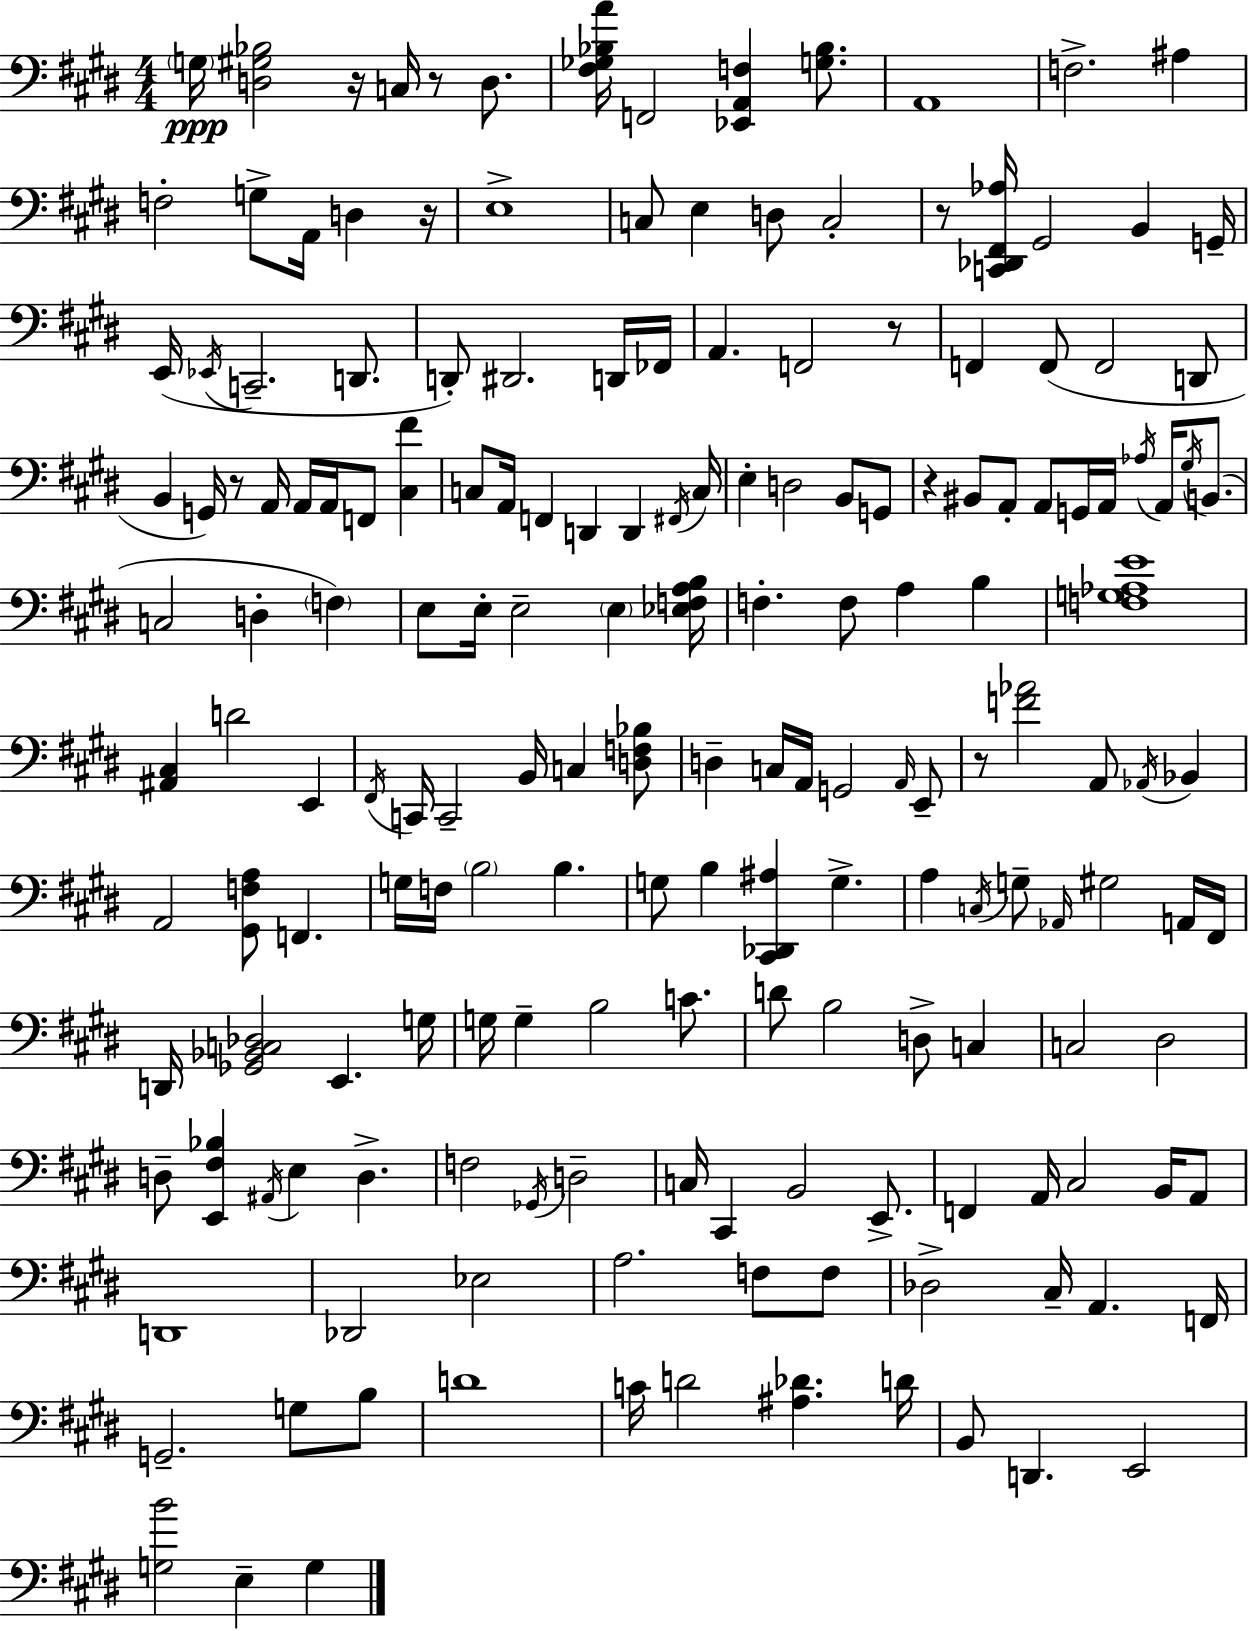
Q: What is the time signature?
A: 4/4